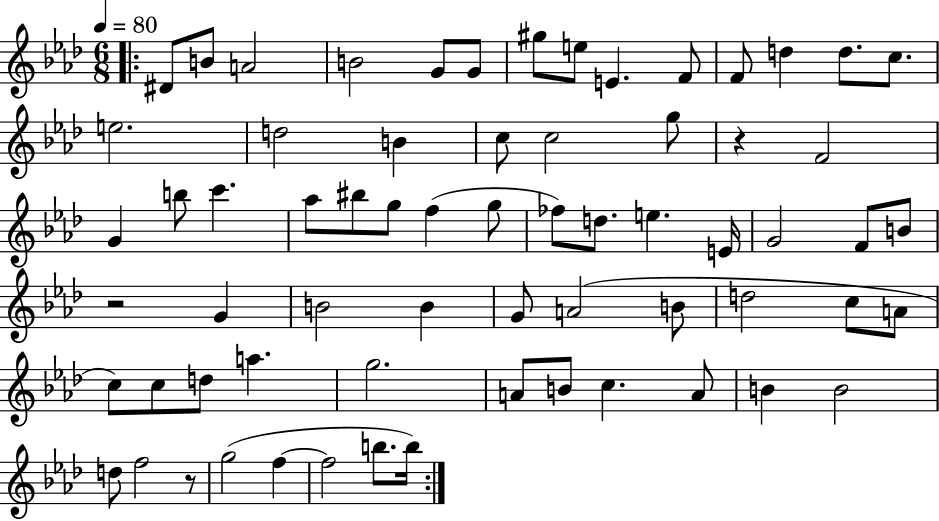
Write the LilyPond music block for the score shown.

{
  \clef treble
  \numericTimeSignature
  \time 6/8
  \key aes \major
  \tempo 4 = 80
  \repeat volta 2 { \bar ".|:" dis'8 b'8 a'2 | b'2 g'8 g'8 | gis''8 e''8 e'4. f'8 | f'8 d''4 d''8. c''8. | \break e''2. | d''2 b'4 | c''8 c''2 g''8 | r4 f'2 | \break g'4 b''8 c'''4. | aes''8 bis''8 g''8 f''4( g''8 | fes''8) d''8. e''4. e'16 | g'2 f'8 b'8 | \break r2 g'4 | b'2 b'4 | g'8 a'2( b'8 | d''2 c''8 a'8 | \break c''8) c''8 d''8 a''4. | g''2. | a'8 b'8 c''4. a'8 | b'4 b'2 | \break d''8 f''2 r8 | g''2( f''4~ | f''2 b''8. b''16) | }
}